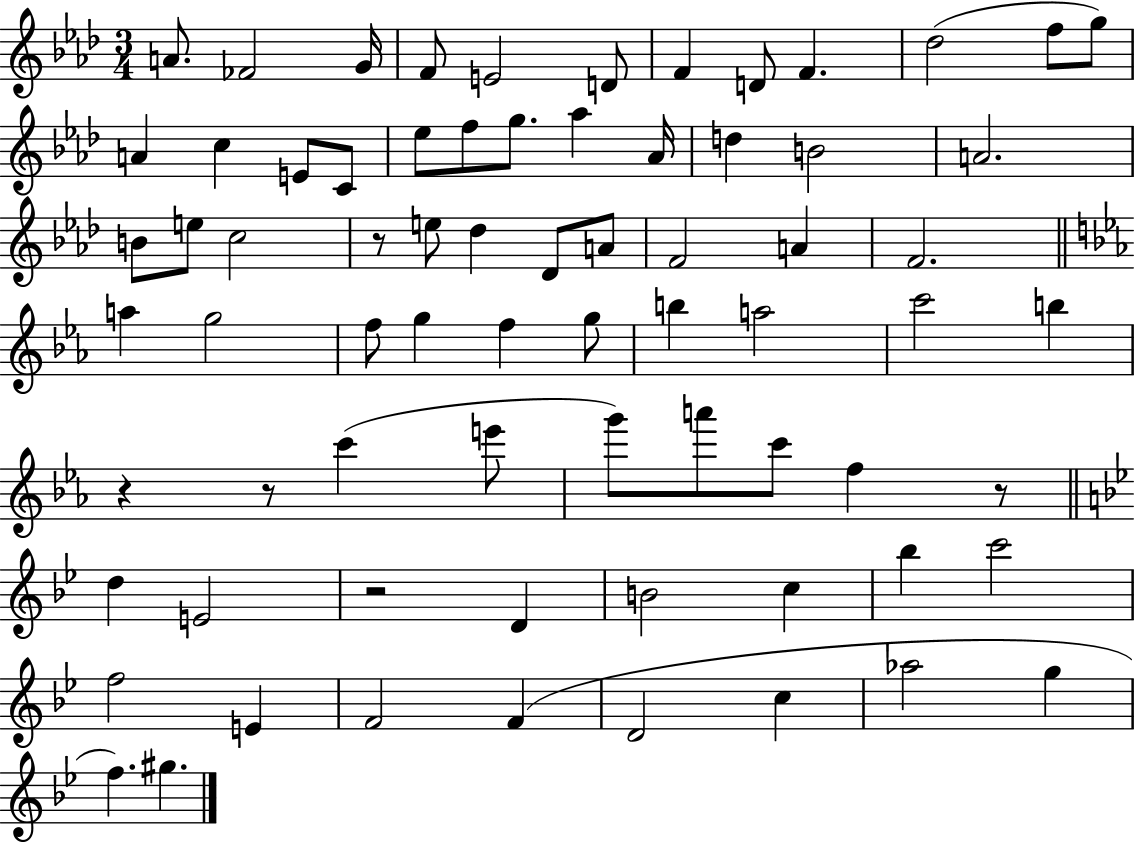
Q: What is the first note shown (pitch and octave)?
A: A4